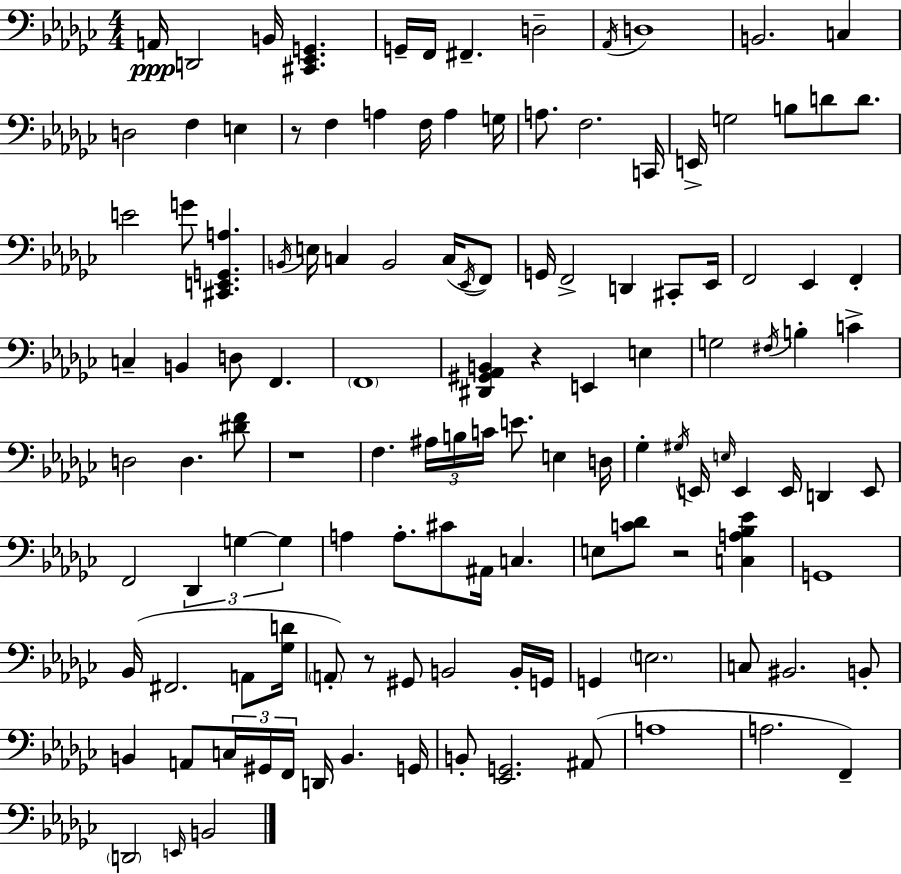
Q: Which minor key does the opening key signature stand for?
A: Eb minor